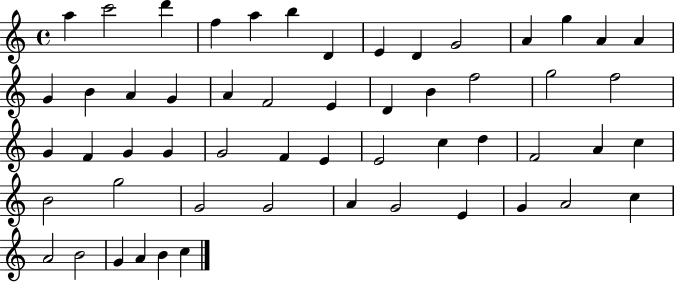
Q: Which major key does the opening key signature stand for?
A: C major